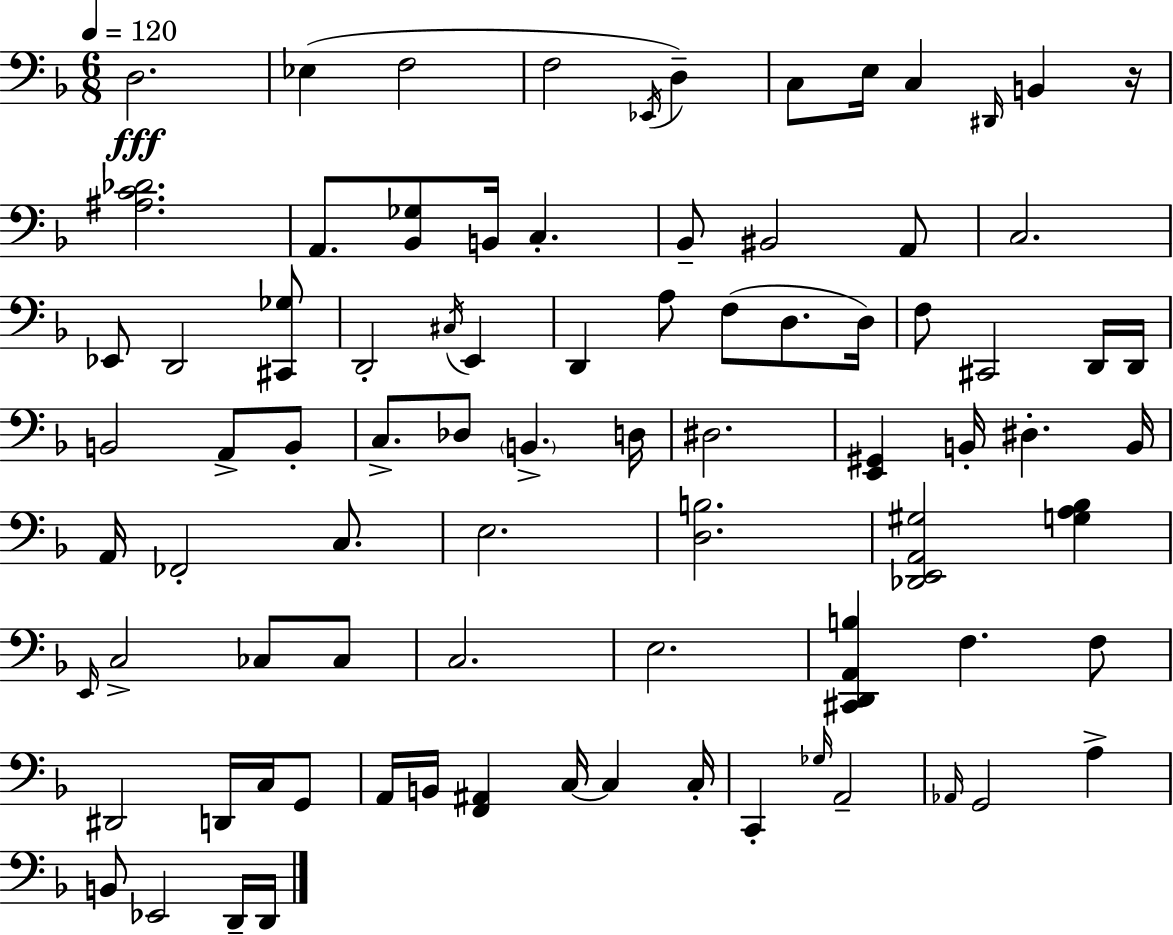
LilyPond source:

{
  \clef bass
  \numericTimeSignature
  \time 6/8
  \key d \minor
  \tempo 4 = 120
  d2.\fff | ees4( f2 | f2 \acciaccatura { ees,16 } d4--) | c8 e16 c4 \grace { dis,16 } b,4 r16 | \break <ais c' des'>2. | a,8. <bes, ges>8 b,16 c4.-. | bes,8-- bis,2 a,8 | c2. | \break ees,8 d,2 <cis, ges>8 | d,2-. \acciaccatura { cis16 } e,4 | d,4 a8 f8( d8. d16) | f8 cis,2 d,16 d,16 | \break b,2 a,8-> b,8-. | c8.-> des8 \parenthesize b,4.-> d16 | dis2. | <e, gis,>4 b,16-. dis4.-. b,16 | \break a,16 fes,2-. c8. | e2. | <d b>2. | <des, e, a, gis>2 <g a bes>4 | \break \grace { e,16 } c2-> ces8 ces8 | c2. | e2. | <cis, d, a, b>4 f4. f8 | \break dis,2 d,16 c16 g,8 | a,16 b,16 <f, ais,>4 c16~ c4 c16-. | c,4-. \grace { ges16 } a,2-- | \grace { aes,16 } g,2 a4-> | \break b,8 ees,2 d,16-- d,16 | \bar "|."
}